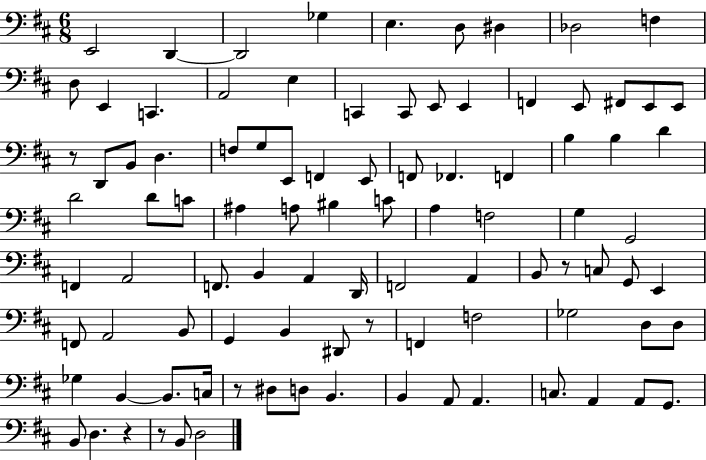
E2/h D2/q D2/h Gb3/q E3/q. D3/e D#3/q Db3/h F3/q D3/e E2/q C2/q. A2/h E3/q C2/q C2/e E2/e E2/q F2/q E2/e F#2/e E2/e E2/e R/e D2/e B2/e D3/q. F3/e G3/e E2/e F2/q E2/e F2/e Fb2/q. F2/q B3/q B3/q D4/q D4/h D4/e C4/e A#3/q A3/e B#3/q C4/e A3/q F3/h G3/q G2/h F2/q A2/h F2/e. B2/q A2/q D2/s F2/h A2/q B2/e R/e C3/e G2/e E2/q F2/e A2/h B2/e G2/q B2/q D#2/e R/e F2/q F3/h Gb3/h D3/e D3/e Gb3/q B2/q B2/e. C3/s R/e D#3/e D3/e B2/q. B2/q A2/e A2/q. C3/e. A2/q A2/e G2/e. B2/e D3/q. R/q R/e B2/e D3/h